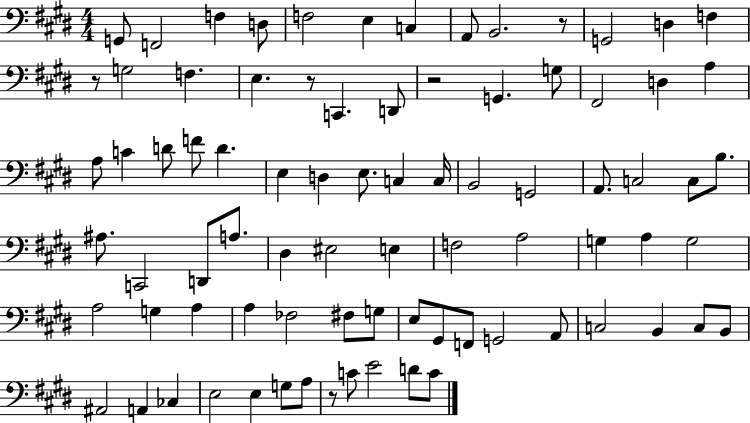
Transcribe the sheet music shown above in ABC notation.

X:1
T:
M:4/4
L:1/8
K:E clef=bass
=G,, =F,,4 =F,2 =D, | =F,4 E,2 =C,2 | A,, B,,6 z | =G,,4 =D,2 =F,2 |
z =G,4 =F,3 | E,3 z =C,,3 =D,, | z4 =G,,3 =G, | F,,4 =D,2 A,2 |
A, =C2 =D =F =D3 | E,2 =D,2 E,3/2 =C,2 =C,/2 | B,,4 =G,,4 | A,,3/2 =C,4 =C, B,3/2 |
^A,3/2 =C,,4 =D,, =A,3/2 | D,2 ^E,4 =E,2 | =F,4 A,4 | =G,2 A,2 =G,4 |
A,4 =G,2 A,2 | A,2 _F,4 ^F, =G, | E, G,, =F,, =G,,4 A,, | =C,4 B,,2 =C, B,, |
^A,,4 =A,,2 _C,2 | E,4 E,2 =G, A, | z =C E4 =D =C |]